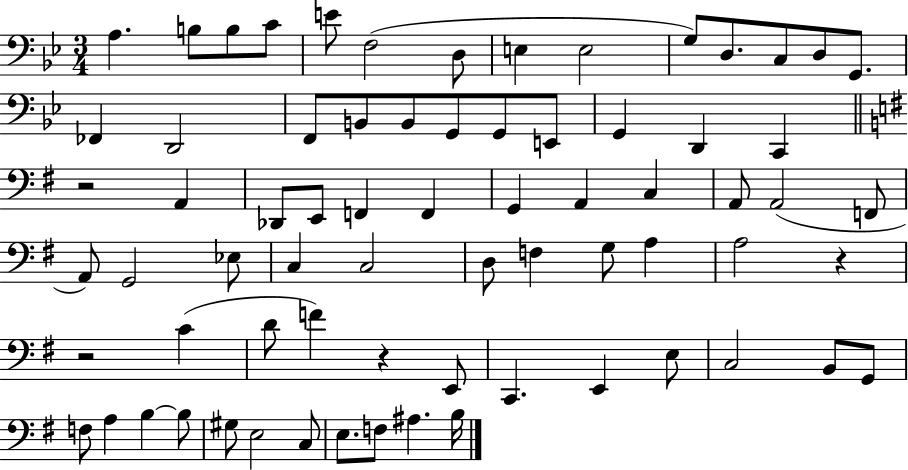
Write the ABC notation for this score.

X:1
T:
M:3/4
L:1/8
K:Bb clef=bass
A,3 =B, =B, C | =E (F,4 D, | =E,2 =E,4 | G,) D,3/2 C, D, G,,3/2 |
_F,,2 D,,4 | F,, =B,, =B,, G,, G,, =E,, | G,,2 D,,2 C,,2 ||
K:Em clef=bass
z4 A,,2 | _D,, E,, =F,,2 =F,,2 | G,,2 A,,2 C,2 | A,, (A,,4 =F,, |
A,,) G,,4 _E, | C,2 C,4 | D, =F,2 G, A,2 | A,4 z2 |
z4 (C2 | D =F2) z2 E,, | C,,3 E,,2 E, | C,4 B,, G,, |
=F, A,2 B,2- B, | ^G, E,4 C, | E,3/2 =F, ^A,3 B,/2 |]